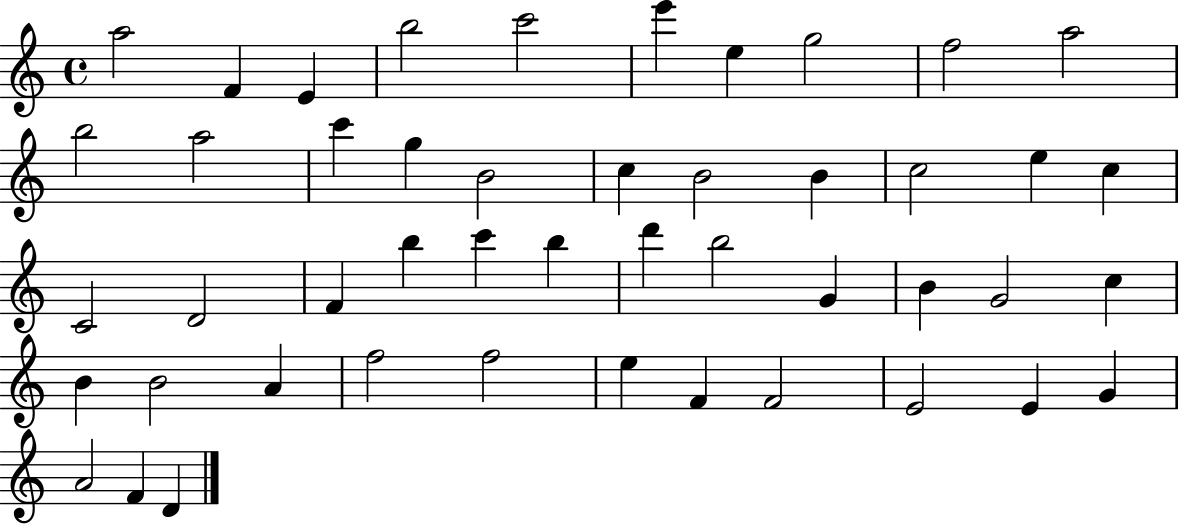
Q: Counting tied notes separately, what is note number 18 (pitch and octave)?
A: B4